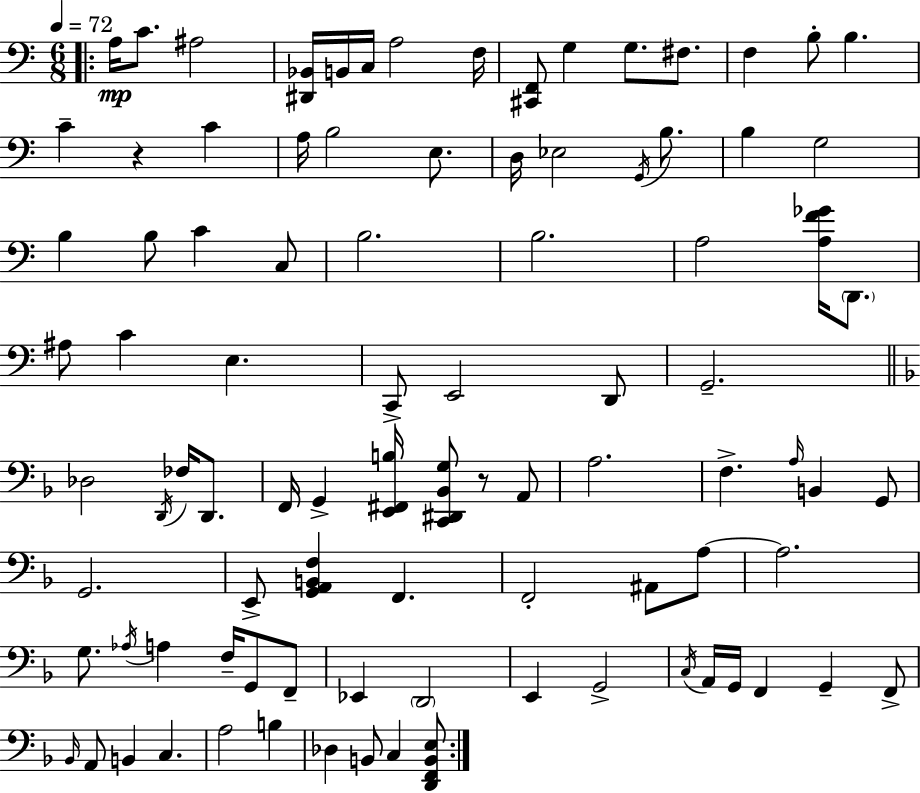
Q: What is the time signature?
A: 6/8